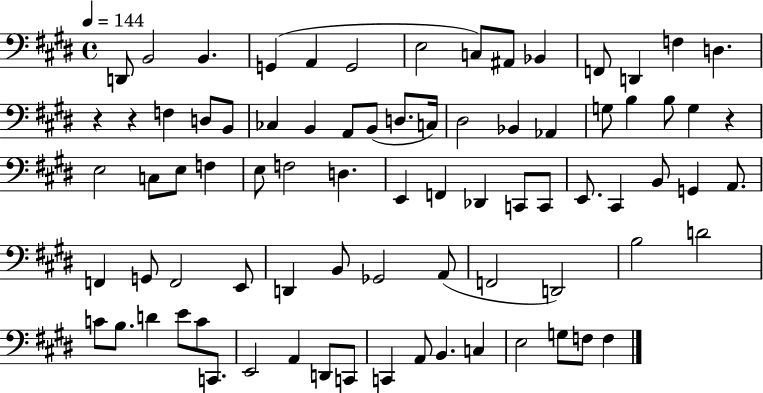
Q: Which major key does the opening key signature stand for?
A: E major